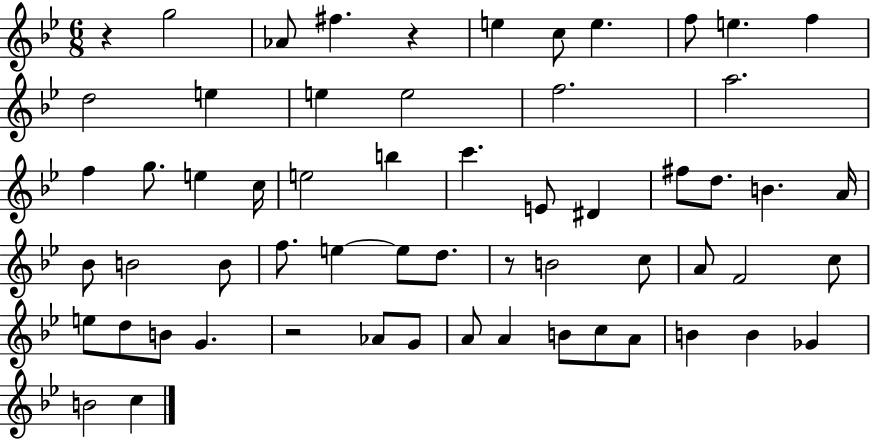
X:1
T:
M:6/8
L:1/8
K:Bb
z2 g4 | _A ^f3 z2 | =e2 c =e3 | f =e3 f2 |
d4 =e2 | =e2 =e4 | f6 | a6 |
f2 g3/2 =e2 c/2 | =e4 =b2 | c'3 =E ^D2 | ^f d3/2 =B3 A/2 |
B =B4 =B | f3/2 =e2- =e d3/2 | z =B4 c | A F4 c |
=e d =B G3 | z4 _A G | A A2 =B c A | =B2 =B2 _G2 |
=B4 c2 |]